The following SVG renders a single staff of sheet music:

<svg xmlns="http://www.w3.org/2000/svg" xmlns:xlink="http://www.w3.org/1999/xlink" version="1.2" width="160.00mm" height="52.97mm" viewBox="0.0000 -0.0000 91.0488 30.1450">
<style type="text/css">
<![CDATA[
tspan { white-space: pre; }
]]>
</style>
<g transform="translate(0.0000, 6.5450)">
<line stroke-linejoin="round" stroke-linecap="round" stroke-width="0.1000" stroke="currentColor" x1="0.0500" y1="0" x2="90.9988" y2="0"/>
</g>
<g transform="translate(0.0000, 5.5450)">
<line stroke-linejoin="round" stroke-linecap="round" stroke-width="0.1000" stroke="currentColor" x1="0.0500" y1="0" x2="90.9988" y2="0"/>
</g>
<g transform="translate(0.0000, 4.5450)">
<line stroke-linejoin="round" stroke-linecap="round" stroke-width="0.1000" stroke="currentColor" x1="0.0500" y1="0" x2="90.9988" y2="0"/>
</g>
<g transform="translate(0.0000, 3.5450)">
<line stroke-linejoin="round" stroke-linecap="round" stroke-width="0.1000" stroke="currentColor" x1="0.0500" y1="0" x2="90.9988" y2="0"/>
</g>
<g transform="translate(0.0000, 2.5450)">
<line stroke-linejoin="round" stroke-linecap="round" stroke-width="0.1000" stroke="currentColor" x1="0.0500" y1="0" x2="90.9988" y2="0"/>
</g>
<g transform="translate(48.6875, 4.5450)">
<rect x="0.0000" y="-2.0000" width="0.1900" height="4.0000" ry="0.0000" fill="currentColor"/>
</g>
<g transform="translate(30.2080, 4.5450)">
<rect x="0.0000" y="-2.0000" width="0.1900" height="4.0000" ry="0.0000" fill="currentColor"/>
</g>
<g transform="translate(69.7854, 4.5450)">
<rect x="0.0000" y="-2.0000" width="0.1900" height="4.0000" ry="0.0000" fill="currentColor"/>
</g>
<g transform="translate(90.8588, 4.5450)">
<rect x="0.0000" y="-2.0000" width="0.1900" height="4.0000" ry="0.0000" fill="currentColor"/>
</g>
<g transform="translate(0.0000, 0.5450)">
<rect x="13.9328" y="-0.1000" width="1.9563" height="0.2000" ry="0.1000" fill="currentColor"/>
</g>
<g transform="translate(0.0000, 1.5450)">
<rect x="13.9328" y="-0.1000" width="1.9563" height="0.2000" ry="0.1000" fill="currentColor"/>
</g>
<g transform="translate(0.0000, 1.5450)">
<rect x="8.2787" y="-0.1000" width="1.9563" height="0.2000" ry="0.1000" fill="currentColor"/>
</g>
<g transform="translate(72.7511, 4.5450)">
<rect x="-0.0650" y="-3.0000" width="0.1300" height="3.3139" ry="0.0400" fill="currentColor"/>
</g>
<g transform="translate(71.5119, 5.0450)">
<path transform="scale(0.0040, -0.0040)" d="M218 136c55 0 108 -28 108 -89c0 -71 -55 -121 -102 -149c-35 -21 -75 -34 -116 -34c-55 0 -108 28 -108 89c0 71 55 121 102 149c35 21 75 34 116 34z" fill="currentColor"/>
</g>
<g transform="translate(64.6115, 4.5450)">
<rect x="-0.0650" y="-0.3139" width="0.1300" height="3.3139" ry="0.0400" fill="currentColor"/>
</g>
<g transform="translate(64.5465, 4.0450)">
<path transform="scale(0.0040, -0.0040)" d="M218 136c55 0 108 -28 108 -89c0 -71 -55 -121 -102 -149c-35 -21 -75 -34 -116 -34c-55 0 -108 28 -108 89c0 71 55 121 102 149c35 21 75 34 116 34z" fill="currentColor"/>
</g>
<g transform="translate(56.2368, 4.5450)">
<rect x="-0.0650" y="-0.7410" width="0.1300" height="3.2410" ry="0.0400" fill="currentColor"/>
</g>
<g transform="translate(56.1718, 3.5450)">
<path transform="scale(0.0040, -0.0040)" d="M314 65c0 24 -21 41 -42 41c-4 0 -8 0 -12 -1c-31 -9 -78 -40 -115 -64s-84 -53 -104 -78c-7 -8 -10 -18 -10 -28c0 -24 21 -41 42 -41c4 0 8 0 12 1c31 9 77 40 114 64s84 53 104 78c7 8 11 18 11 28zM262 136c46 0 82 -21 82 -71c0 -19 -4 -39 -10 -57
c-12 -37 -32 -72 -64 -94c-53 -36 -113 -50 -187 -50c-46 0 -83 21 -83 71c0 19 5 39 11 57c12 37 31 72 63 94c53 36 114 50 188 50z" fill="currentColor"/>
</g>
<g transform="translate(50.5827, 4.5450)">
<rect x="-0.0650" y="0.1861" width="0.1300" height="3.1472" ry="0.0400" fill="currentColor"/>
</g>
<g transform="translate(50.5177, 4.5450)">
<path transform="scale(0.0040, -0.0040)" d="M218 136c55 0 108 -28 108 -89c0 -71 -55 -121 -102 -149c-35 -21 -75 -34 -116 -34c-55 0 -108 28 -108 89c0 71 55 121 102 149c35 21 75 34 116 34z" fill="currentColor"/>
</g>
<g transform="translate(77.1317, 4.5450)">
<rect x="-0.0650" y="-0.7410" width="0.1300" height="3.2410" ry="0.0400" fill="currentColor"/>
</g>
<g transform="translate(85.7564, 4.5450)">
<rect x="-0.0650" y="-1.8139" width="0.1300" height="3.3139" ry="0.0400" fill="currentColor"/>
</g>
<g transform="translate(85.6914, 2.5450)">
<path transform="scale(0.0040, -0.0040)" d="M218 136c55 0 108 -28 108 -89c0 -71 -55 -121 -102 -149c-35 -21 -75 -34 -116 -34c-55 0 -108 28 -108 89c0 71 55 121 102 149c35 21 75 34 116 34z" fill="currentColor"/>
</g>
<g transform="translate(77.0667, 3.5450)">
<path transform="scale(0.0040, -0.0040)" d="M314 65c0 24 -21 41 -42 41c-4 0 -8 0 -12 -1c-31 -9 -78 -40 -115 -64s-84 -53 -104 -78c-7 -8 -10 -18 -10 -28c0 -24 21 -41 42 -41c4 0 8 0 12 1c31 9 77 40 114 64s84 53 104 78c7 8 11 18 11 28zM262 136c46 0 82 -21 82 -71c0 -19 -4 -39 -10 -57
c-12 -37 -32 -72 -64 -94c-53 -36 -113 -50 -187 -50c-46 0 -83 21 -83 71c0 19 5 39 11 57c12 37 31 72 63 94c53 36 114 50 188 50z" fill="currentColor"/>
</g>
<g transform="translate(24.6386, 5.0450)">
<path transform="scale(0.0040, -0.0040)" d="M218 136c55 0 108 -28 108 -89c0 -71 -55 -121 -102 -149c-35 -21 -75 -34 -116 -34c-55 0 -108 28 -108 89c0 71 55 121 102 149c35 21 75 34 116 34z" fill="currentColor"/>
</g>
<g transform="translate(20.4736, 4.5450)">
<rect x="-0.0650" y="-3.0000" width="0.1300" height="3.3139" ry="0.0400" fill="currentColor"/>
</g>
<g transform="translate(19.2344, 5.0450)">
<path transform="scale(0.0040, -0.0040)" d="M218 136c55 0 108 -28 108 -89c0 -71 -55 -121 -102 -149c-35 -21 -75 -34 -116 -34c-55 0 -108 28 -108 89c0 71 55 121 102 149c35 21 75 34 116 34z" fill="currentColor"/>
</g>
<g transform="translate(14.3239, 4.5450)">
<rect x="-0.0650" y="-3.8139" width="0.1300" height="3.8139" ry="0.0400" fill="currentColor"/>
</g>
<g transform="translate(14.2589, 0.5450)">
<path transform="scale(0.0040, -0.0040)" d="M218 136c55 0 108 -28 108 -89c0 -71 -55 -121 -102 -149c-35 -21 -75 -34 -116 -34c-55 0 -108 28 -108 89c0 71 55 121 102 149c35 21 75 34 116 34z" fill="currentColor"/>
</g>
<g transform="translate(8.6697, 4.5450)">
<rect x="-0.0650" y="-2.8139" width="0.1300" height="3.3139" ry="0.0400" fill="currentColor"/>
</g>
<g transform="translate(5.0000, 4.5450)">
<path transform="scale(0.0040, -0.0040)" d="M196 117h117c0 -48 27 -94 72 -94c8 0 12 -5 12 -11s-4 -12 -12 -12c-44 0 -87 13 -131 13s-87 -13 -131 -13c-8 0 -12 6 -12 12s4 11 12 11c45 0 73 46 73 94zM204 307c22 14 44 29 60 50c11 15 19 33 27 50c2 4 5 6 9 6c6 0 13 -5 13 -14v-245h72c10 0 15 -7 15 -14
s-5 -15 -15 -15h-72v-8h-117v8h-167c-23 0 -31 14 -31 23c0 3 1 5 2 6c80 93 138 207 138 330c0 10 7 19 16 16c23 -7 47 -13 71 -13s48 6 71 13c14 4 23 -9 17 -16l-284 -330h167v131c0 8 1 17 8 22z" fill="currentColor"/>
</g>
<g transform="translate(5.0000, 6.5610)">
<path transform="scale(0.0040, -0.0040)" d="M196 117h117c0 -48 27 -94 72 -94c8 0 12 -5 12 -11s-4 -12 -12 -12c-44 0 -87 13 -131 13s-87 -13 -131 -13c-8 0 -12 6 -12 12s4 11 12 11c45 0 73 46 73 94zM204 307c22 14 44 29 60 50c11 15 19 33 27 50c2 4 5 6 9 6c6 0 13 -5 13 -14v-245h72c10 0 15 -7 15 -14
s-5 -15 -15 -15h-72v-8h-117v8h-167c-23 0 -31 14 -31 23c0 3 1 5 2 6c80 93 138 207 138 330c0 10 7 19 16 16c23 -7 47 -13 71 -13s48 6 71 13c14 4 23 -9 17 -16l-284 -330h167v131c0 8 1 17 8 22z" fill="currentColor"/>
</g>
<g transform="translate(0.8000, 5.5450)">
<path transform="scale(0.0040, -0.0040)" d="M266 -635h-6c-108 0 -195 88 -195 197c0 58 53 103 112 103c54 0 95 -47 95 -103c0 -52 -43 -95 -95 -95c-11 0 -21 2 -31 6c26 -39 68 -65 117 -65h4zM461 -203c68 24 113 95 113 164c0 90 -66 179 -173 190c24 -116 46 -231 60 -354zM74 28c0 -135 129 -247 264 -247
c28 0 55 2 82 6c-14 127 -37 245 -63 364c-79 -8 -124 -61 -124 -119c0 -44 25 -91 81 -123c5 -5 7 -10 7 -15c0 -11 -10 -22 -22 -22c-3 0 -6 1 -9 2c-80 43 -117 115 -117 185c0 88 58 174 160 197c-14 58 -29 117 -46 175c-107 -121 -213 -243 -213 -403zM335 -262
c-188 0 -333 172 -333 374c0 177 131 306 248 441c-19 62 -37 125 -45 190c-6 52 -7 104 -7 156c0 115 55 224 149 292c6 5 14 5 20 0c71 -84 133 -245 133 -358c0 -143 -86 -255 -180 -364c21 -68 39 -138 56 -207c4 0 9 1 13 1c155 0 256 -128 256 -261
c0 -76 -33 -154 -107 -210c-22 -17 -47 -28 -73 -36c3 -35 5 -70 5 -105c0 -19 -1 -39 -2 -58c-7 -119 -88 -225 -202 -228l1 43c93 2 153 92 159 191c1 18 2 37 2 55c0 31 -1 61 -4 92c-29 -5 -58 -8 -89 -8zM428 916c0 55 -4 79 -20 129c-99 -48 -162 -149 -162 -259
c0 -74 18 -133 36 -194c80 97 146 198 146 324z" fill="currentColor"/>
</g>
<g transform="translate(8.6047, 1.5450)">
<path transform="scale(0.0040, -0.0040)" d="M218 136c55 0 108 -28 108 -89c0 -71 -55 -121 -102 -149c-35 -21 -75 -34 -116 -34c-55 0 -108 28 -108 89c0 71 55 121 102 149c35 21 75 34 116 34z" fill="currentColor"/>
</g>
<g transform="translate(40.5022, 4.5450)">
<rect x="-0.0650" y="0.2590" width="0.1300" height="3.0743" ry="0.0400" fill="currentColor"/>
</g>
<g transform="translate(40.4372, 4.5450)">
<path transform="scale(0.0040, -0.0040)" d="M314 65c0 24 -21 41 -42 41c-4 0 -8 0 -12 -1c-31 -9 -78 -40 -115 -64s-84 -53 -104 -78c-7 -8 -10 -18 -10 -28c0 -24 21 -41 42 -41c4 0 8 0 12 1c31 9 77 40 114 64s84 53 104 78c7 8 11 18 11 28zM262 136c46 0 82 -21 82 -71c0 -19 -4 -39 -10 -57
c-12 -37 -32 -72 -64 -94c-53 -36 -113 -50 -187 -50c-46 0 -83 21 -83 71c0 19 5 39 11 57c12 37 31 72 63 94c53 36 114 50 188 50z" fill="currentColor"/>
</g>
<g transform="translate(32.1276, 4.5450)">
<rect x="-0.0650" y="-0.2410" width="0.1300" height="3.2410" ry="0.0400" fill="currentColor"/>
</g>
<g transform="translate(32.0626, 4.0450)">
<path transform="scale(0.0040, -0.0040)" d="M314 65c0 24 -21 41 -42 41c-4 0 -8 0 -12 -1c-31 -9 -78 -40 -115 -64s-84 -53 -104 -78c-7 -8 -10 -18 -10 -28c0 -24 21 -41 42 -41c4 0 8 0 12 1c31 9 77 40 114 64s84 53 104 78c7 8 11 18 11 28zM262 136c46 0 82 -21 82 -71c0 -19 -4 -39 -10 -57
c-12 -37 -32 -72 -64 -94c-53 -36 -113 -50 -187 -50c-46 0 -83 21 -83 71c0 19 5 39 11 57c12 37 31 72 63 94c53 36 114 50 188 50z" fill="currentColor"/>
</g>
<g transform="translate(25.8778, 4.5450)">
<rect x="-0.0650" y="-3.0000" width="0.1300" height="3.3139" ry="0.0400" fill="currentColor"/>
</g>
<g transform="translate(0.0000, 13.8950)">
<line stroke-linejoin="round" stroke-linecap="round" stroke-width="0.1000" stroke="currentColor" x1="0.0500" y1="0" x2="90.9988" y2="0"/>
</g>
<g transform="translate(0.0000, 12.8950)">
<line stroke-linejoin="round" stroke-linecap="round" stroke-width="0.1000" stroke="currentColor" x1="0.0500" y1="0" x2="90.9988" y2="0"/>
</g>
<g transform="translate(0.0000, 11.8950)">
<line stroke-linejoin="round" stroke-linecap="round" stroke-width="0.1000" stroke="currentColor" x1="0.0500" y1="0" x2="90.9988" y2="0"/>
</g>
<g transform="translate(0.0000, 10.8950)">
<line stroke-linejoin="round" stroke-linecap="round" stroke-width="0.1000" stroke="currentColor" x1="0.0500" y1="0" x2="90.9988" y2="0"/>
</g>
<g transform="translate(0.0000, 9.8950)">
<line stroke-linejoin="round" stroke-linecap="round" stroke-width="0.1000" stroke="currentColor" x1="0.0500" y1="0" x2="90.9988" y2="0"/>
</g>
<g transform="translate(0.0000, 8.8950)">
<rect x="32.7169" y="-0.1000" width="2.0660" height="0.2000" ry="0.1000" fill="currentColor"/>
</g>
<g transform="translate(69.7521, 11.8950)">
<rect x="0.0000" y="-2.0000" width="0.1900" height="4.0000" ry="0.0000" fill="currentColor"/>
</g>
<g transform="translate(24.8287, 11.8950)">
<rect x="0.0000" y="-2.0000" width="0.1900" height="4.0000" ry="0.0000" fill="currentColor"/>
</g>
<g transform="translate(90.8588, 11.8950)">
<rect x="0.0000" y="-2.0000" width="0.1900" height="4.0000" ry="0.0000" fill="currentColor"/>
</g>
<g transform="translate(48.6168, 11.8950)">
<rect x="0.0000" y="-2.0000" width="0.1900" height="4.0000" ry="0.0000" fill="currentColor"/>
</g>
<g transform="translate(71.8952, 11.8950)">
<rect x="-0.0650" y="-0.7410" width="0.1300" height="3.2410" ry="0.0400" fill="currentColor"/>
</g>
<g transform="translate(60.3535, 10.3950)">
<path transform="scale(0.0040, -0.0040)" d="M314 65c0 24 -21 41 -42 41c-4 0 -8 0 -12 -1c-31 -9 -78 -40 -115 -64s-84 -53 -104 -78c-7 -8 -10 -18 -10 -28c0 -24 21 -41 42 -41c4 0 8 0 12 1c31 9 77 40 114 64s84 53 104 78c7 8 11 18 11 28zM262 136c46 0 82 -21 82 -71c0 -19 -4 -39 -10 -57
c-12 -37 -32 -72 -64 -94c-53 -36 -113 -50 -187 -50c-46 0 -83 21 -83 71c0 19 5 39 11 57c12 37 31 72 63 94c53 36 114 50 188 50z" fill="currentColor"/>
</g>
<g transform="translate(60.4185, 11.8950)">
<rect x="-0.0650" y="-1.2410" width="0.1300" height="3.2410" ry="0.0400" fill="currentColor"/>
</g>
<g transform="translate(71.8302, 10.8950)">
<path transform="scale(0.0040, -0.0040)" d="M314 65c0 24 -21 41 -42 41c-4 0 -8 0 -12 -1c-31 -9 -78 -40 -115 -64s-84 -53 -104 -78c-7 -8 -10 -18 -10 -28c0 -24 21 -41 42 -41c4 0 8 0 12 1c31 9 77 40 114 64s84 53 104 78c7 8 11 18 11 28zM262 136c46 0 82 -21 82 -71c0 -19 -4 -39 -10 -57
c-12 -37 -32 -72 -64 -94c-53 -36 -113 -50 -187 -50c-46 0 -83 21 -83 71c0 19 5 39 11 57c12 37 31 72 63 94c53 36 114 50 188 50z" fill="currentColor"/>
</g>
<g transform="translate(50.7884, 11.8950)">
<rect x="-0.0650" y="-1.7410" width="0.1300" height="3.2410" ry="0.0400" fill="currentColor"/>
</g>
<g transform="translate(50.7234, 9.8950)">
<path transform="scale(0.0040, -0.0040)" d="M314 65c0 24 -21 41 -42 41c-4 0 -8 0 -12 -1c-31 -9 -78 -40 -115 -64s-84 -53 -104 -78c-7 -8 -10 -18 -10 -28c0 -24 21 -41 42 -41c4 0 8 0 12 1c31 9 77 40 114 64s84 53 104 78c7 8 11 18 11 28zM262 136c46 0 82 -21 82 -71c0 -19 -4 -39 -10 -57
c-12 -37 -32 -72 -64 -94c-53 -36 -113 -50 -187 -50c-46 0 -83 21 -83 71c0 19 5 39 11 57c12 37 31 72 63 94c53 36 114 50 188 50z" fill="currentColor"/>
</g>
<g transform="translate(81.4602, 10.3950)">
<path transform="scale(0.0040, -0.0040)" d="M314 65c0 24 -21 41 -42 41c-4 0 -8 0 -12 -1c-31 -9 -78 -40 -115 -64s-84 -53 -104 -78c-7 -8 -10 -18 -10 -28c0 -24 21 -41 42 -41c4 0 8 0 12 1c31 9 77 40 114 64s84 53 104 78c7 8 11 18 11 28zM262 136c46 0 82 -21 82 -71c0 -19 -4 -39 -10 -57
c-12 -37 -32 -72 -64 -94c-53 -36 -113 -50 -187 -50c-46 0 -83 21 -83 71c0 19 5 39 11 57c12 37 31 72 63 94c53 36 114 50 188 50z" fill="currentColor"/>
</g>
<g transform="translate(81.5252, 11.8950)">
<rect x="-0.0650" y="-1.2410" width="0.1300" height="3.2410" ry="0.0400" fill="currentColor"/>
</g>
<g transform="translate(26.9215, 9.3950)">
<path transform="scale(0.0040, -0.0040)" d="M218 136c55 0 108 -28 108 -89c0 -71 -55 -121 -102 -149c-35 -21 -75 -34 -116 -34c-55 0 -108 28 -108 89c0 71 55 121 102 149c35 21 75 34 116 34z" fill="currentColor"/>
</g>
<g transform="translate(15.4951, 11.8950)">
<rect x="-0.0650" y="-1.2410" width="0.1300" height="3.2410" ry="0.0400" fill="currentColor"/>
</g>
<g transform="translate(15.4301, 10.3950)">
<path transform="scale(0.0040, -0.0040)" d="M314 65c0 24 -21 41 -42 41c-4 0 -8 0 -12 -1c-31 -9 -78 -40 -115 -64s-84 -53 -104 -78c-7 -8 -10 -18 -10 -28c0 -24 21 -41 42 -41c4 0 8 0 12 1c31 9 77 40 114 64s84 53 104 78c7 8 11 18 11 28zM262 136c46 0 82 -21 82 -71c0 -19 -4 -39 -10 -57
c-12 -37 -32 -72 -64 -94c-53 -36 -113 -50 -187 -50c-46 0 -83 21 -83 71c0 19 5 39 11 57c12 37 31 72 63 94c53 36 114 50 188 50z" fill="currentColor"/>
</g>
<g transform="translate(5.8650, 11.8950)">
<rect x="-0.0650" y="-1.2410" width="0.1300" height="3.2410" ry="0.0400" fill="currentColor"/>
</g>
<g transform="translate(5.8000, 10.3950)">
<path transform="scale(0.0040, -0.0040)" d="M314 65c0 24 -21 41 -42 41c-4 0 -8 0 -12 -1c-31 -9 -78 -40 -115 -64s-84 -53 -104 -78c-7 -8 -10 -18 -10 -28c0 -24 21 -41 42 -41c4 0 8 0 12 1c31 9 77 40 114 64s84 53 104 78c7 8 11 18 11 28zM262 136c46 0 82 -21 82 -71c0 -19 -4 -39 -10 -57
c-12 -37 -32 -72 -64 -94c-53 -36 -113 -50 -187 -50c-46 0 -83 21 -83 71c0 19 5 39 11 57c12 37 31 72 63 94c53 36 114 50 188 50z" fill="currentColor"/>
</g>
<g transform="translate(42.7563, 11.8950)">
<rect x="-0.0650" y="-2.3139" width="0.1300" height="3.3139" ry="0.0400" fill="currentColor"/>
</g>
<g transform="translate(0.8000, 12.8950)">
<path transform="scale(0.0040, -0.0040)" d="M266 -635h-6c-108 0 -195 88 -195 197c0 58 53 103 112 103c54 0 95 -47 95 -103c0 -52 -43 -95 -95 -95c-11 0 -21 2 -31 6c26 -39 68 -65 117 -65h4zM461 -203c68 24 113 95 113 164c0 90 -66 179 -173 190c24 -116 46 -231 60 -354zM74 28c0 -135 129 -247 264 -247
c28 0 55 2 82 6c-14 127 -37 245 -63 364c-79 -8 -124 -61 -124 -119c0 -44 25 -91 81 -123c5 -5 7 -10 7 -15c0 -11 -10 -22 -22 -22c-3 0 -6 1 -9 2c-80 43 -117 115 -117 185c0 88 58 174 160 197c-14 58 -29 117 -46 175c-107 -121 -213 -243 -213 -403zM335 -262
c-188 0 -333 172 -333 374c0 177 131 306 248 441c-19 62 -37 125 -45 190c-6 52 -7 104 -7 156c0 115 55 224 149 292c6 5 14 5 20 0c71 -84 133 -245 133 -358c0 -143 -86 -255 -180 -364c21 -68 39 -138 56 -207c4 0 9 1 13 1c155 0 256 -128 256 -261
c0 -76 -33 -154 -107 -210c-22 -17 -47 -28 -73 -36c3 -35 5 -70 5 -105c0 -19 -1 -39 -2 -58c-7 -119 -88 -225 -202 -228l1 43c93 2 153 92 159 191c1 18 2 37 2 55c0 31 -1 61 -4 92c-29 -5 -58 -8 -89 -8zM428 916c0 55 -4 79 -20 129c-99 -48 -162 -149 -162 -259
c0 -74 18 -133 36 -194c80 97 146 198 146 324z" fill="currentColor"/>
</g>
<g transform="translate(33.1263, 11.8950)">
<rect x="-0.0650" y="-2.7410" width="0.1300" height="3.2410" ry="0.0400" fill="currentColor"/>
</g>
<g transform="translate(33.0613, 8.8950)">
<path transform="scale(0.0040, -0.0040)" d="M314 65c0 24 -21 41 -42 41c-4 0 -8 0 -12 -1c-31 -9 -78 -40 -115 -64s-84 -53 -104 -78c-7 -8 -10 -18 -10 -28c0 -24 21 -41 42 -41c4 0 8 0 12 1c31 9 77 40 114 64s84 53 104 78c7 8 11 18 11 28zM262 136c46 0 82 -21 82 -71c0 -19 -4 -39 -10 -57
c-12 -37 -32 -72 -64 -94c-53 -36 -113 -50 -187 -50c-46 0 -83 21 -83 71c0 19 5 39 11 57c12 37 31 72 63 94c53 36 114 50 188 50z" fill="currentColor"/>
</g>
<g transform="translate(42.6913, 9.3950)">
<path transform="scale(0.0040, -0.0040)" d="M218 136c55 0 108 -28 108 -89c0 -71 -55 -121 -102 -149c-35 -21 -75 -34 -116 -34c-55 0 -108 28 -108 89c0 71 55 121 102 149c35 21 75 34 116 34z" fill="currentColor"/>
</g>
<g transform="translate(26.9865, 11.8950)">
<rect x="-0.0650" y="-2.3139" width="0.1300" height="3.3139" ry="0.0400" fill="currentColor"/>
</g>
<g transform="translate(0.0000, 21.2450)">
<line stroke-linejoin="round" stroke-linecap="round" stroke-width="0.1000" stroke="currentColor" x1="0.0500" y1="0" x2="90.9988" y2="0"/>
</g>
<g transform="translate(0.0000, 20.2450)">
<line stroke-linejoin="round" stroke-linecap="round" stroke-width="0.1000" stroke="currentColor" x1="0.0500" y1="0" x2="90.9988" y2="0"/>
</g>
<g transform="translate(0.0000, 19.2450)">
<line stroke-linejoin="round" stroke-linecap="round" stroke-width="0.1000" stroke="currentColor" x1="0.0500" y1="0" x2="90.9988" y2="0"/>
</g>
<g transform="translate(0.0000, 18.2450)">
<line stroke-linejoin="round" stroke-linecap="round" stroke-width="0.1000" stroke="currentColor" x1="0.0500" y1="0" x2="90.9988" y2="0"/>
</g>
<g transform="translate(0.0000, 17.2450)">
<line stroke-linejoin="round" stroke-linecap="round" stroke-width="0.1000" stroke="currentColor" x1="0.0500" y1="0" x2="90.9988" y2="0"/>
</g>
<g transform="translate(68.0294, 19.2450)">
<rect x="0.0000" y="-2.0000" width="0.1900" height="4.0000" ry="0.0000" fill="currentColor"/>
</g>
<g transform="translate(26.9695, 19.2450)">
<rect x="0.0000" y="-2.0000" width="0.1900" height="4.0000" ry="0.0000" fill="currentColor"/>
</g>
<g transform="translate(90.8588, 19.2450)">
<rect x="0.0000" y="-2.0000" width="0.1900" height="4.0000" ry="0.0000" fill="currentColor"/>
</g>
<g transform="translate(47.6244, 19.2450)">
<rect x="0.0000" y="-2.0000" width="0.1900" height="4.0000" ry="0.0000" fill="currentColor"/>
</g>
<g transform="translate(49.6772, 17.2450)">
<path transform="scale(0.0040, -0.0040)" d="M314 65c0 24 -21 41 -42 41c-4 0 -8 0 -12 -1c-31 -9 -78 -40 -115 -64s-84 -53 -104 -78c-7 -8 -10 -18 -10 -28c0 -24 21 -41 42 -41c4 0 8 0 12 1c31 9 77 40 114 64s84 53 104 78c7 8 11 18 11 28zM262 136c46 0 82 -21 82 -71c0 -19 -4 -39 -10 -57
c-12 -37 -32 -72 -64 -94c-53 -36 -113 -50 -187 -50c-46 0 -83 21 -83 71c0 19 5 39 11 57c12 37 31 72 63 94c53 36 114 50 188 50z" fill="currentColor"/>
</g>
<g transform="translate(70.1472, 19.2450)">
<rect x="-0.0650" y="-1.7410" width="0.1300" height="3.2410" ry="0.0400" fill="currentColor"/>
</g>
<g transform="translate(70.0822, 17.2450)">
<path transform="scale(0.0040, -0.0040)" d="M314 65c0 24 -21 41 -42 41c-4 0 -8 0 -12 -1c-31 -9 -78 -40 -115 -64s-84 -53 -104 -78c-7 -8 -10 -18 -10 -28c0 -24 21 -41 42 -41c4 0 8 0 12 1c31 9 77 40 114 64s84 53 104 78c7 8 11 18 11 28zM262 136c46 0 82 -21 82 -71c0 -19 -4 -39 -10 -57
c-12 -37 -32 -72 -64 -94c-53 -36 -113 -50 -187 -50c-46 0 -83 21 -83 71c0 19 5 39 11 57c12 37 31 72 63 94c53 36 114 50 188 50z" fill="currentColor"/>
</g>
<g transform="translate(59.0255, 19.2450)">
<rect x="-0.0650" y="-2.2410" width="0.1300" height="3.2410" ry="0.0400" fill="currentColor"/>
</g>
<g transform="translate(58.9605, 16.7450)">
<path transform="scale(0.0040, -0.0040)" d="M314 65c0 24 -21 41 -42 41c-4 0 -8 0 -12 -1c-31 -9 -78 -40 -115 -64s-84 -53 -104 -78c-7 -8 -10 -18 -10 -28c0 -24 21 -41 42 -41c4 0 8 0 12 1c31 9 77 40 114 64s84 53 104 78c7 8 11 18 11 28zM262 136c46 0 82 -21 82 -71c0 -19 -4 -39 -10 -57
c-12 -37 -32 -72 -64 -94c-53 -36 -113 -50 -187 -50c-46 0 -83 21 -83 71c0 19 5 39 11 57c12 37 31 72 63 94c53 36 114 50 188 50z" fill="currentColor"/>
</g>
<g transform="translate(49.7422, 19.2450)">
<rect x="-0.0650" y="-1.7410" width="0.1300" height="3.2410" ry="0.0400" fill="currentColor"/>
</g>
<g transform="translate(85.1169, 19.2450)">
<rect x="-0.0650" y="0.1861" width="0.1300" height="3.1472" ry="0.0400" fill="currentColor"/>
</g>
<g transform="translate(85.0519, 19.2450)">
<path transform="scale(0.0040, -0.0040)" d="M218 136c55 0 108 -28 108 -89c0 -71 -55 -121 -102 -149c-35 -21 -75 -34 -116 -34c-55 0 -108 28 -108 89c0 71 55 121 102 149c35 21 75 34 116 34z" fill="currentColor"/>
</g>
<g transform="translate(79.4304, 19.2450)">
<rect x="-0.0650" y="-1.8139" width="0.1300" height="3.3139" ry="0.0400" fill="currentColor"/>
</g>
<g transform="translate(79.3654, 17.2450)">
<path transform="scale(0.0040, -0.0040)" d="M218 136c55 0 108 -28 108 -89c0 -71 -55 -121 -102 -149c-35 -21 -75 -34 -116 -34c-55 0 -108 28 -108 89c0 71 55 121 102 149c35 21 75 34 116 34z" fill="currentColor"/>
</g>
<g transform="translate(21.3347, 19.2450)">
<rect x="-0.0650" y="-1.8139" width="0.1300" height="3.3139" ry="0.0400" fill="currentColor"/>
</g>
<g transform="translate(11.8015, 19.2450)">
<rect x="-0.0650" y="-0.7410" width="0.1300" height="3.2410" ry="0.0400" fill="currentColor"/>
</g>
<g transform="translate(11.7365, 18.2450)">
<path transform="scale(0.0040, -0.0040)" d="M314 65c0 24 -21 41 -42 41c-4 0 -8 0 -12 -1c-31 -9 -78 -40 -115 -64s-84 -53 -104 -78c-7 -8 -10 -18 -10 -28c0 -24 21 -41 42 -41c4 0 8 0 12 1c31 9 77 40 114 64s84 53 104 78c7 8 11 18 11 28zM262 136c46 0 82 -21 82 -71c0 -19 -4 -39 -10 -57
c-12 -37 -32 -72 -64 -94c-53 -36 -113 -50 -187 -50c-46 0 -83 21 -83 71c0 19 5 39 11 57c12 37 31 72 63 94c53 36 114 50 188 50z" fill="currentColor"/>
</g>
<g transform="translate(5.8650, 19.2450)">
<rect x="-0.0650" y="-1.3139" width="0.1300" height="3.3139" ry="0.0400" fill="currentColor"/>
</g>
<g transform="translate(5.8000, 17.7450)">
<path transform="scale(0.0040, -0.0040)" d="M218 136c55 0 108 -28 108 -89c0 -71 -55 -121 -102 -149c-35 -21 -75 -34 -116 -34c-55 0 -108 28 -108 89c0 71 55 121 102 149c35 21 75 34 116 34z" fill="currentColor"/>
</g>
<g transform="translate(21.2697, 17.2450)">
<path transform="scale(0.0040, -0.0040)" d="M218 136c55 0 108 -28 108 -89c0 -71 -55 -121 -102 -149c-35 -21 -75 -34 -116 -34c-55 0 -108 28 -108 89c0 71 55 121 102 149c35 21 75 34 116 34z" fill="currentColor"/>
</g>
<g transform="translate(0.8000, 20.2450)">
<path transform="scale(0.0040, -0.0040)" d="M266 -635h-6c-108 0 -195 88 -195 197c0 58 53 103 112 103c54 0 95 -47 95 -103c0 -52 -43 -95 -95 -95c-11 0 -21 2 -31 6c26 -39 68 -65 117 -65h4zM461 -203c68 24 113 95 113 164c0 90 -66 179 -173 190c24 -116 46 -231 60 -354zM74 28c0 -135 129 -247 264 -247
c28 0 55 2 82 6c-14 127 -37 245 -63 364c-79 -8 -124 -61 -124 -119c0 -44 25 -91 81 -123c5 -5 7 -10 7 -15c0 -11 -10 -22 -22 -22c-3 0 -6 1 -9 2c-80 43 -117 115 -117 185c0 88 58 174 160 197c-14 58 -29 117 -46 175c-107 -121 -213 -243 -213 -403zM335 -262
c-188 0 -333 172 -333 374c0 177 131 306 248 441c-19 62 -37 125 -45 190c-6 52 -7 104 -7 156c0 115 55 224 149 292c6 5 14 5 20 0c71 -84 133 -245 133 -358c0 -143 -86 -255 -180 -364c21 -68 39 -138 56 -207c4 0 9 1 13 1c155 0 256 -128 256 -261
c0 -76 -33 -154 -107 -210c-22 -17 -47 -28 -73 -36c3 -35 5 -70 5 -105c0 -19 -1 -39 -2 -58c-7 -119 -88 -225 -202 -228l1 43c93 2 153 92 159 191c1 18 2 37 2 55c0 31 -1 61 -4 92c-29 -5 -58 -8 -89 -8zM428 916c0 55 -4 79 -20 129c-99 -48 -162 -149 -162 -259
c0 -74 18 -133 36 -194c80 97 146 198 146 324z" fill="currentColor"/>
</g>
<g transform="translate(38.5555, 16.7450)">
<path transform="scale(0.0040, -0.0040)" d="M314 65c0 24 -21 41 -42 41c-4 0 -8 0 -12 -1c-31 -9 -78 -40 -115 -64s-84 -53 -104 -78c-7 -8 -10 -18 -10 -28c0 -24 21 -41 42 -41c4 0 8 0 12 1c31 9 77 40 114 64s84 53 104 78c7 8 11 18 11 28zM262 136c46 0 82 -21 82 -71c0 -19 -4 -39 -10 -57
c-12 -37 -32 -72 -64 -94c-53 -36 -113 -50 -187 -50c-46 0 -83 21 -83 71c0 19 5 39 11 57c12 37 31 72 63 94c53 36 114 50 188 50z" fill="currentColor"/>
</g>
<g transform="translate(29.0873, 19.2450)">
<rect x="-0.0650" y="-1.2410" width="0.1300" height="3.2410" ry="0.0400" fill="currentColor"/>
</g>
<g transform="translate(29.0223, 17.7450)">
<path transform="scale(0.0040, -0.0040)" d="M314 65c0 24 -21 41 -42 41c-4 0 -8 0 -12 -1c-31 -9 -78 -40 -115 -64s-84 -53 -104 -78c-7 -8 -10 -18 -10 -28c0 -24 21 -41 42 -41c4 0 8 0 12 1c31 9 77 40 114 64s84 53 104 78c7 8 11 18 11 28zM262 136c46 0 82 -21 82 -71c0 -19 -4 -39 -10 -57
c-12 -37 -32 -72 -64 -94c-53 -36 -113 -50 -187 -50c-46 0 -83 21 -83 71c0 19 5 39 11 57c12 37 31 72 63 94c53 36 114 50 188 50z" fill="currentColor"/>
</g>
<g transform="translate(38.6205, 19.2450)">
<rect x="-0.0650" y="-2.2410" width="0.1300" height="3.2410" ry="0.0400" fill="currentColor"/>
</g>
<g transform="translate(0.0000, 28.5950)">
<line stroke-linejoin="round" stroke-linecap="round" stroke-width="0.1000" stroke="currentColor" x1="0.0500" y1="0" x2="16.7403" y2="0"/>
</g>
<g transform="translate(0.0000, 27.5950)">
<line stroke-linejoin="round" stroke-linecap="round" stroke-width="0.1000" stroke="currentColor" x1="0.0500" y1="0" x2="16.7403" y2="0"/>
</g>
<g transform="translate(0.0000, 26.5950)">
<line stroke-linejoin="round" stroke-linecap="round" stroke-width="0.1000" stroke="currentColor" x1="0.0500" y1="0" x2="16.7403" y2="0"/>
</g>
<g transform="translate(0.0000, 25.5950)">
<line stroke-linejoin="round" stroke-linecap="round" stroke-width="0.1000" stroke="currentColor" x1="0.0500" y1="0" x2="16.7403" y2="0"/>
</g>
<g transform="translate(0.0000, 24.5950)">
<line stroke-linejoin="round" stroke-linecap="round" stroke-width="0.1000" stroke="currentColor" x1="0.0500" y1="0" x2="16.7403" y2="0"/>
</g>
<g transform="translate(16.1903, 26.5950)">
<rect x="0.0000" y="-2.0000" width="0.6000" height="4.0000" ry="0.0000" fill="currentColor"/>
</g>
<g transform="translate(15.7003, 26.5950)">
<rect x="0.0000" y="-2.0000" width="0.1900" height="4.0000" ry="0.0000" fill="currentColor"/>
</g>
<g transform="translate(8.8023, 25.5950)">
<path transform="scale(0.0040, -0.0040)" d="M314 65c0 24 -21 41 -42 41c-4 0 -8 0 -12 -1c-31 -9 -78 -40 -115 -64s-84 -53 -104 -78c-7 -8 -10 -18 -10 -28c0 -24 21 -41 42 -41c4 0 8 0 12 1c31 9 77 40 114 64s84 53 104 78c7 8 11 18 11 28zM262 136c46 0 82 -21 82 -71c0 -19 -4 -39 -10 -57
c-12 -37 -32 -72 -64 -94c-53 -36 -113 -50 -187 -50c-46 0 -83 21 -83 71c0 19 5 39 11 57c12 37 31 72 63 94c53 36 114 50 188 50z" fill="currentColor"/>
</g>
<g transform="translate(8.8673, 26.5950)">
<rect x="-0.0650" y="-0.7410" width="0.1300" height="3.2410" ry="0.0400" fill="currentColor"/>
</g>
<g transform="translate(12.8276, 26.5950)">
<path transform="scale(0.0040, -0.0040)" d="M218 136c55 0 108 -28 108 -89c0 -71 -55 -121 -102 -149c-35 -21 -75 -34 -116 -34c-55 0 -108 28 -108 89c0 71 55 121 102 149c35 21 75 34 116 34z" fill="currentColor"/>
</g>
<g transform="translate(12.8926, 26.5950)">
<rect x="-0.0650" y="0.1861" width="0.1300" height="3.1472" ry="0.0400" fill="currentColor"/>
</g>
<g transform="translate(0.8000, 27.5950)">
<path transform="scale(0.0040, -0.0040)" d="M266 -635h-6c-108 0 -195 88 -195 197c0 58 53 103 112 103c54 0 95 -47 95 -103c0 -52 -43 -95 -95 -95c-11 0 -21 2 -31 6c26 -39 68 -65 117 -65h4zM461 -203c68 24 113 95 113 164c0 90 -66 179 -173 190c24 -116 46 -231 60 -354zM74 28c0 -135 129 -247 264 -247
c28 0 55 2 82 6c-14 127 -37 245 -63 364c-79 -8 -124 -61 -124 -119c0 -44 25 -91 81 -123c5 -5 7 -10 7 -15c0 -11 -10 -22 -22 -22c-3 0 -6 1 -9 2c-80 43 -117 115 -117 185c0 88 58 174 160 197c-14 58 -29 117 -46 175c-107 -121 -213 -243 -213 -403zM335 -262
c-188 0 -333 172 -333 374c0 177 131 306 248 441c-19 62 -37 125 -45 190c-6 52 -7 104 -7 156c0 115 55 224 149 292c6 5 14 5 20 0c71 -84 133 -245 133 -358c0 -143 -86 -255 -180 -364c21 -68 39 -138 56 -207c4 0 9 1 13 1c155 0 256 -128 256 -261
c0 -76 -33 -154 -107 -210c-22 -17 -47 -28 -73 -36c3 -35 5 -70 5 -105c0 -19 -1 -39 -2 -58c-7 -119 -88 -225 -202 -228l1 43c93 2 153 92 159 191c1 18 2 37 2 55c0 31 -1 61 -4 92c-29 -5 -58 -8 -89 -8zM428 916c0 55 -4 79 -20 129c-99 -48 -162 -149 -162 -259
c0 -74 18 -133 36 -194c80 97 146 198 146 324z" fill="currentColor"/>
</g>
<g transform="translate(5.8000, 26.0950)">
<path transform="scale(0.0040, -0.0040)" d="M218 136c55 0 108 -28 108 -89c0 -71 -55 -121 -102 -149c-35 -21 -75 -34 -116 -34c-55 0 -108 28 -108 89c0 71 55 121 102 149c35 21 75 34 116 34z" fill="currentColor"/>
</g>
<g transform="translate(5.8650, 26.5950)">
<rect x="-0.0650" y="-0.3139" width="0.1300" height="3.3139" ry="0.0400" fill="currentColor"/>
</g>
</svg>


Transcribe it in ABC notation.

X:1
T:
M:4/4
L:1/8
K:C
a2 c'2 A2 A2 | c4 B4 | B2 d4 c2 | A2 d4 f2 |
e4 e4 | g2 a4 g2 | f4 e4 | d4 e4 |
e2 d4 f2 | e4 g4 | f4 g4 | f4 f2 B2 |
c2 d4 B2 |]